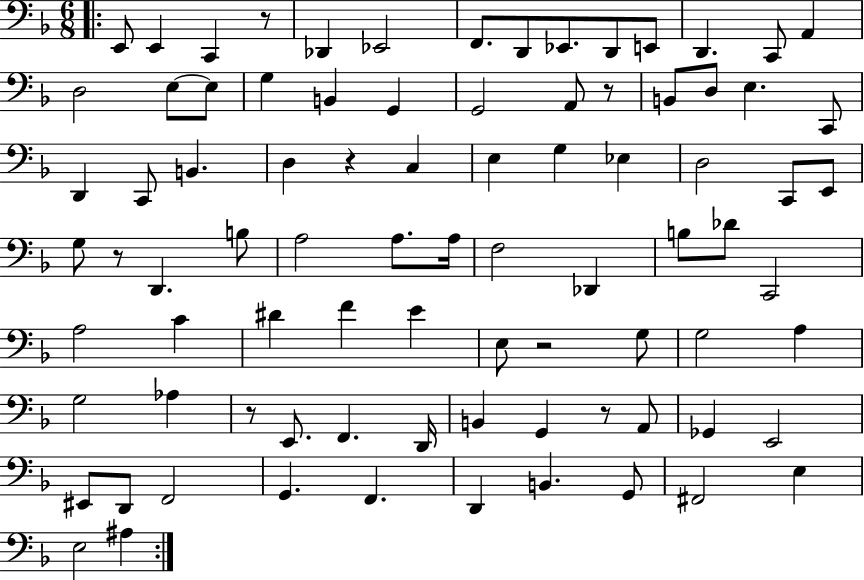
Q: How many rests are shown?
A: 7